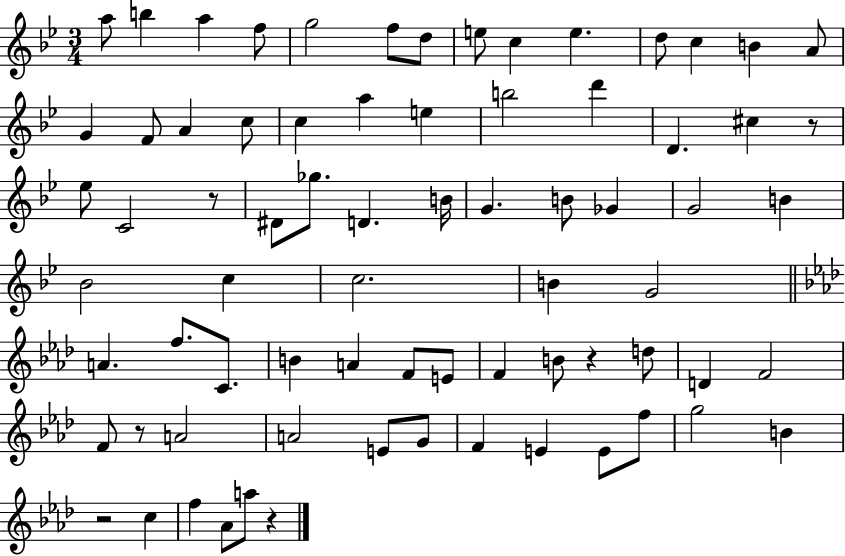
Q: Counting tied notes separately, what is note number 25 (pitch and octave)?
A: C#5